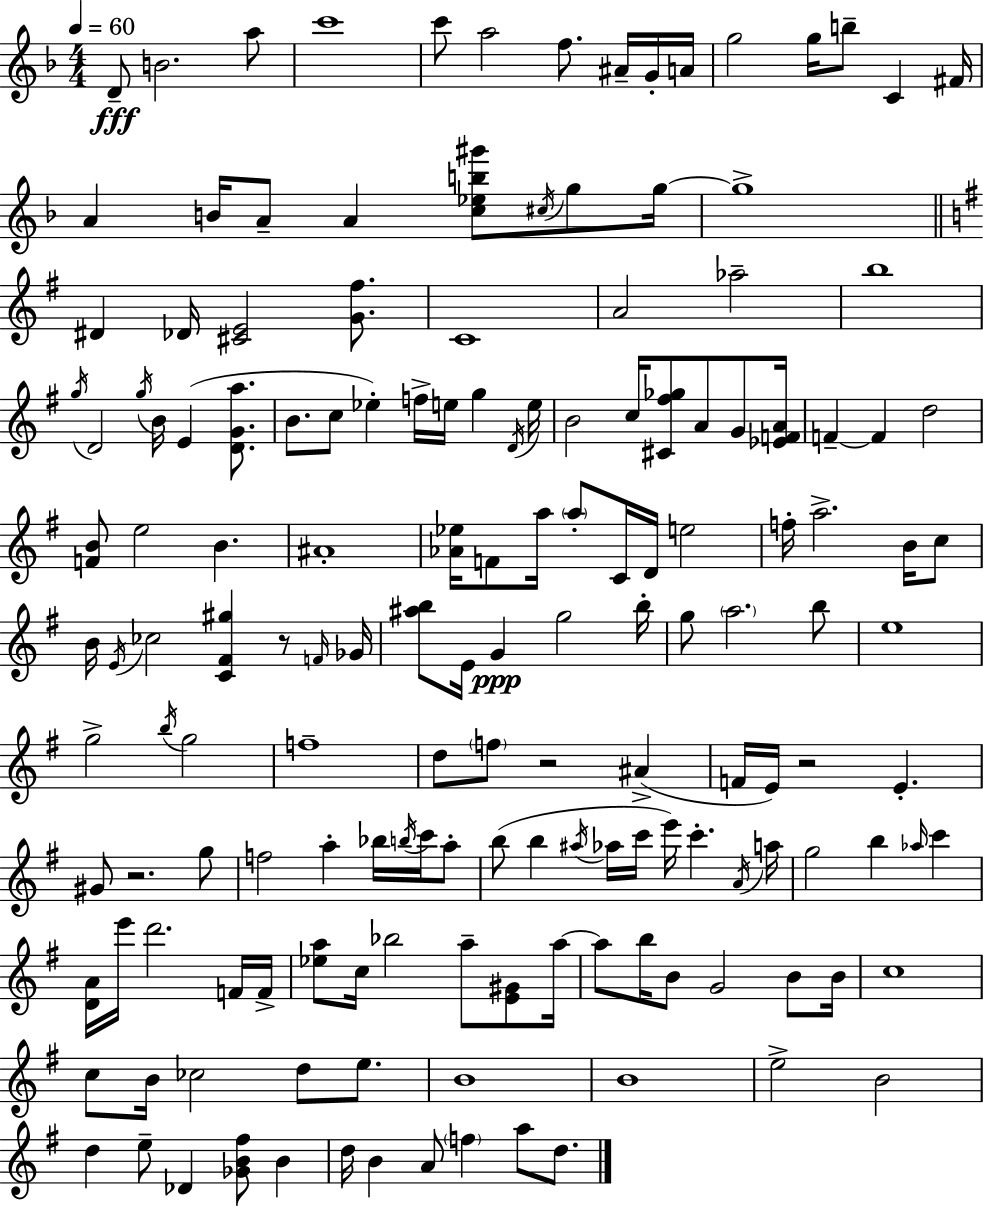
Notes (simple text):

D4/e B4/h. A5/e C6/w C6/e A5/h F5/e. A#4/s G4/s A4/s G5/h G5/s B5/e C4/q F#4/s A4/q B4/s A4/e A4/q [C5,Eb5,B5,G#6]/e {C#5/s} G5/e G5/s G5/w D#4/q Db4/s [C#4,E4]/h [G4,F#5]/e. C4/w A4/h Ab5/h B5/w {G5/s} D4/h {G5/s} B4/s E4/q [D4,G4,A5]/e. B4/e. C5/e Eb5/q F5/s E5/s G5/q {D4/s} E5/s B4/h C5/s [C#4,F#5,Gb5]/e A4/e G4/e [Eb4,F4,A4]/s F4/q F4/q D5/h [F4,B4]/e E5/h B4/q. A#4/w [Ab4,Eb5]/s F4/e A5/s A5/e C4/s D4/s E5/h F5/s A5/h. B4/s C5/e B4/s {E4/s} Cb5/h [C4,F#4,G#5]/q R/e {F4/s} Gb4/s [A#5,B5]/e E4/s G4/q G5/h B5/s G5/e A5/h. B5/e E5/w G5/h {B5/s} G5/h F5/w D5/e F5/e R/h A#4/q F4/s E4/s R/h E4/q. G#4/e R/h. G5/e F5/h A5/q Bb5/s {B5/s} C6/s A5/e B5/e B5/q {A#5/s} Ab5/s C6/s E6/s C6/q. {A4/s} A5/s G5/h B5/q {Ab5/s} C6/q [D4,A4]/s E6/s D6/h. F4/s F4/s [Eb5,A5]/e C5/s Bb5/h A5/e [E4,G#4]/e A5/s A5/e B5/s B4/e G4/h B4/e B4/s C5/w C5/e B4/s Cb5/h D5/e E5/e. B4/w B4/w E5/h B4/h D5/q E5/e Db4/q [Gb4,B4,F#5]/e B4/q D5/s B4/q A4/e F5/q A5/e D5/e.